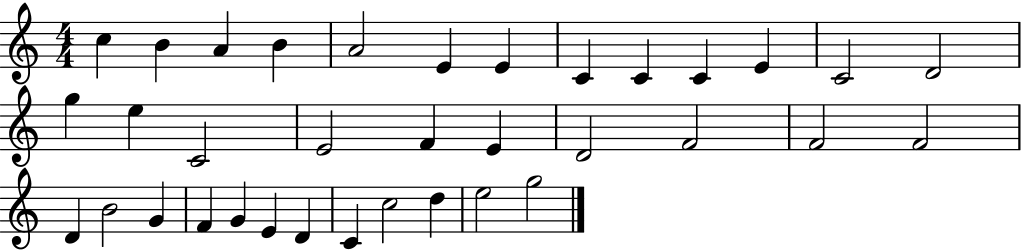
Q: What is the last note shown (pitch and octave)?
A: G5